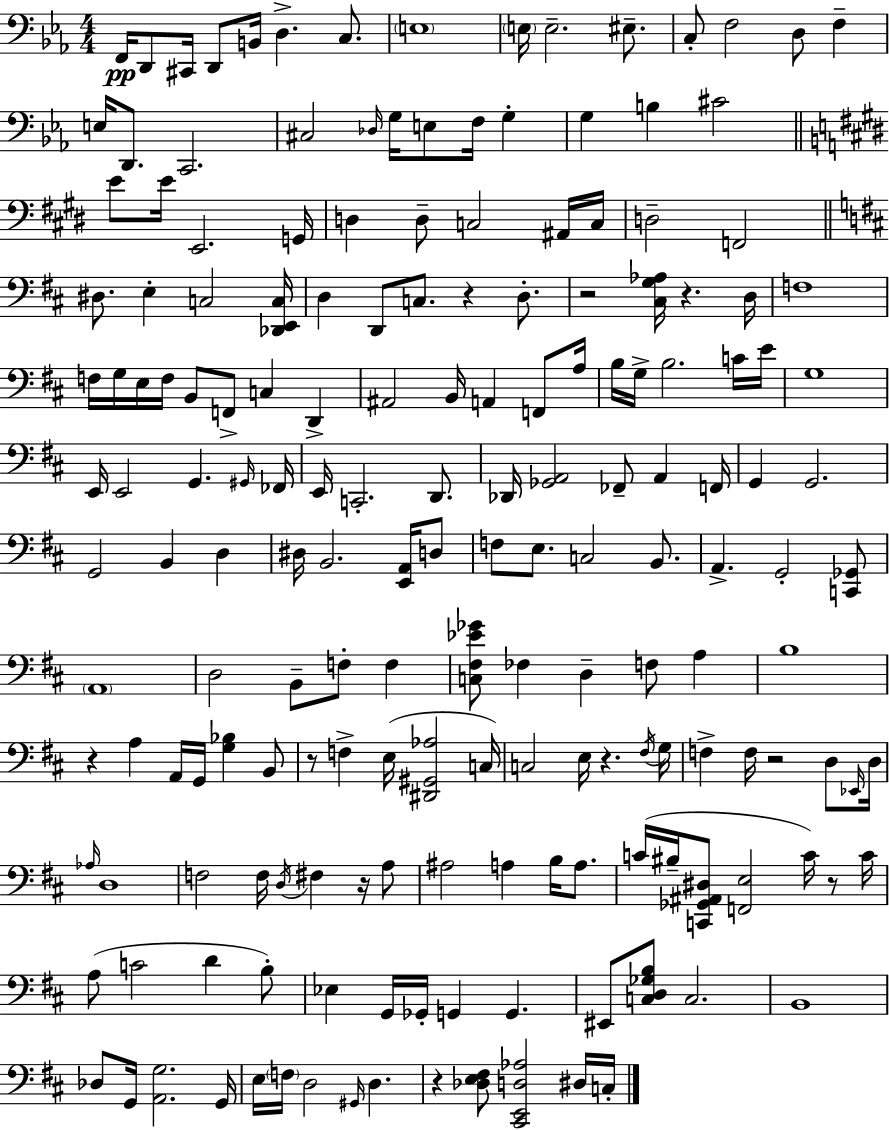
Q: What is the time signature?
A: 4/4